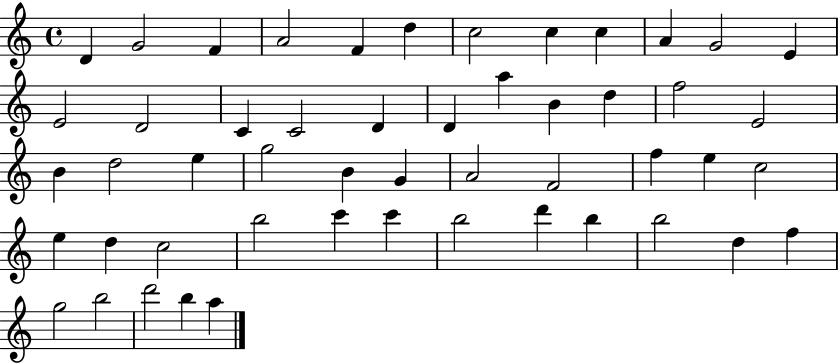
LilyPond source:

{
  \clef treble
  \time 4/4
  \defaultTimeSignature
  \key c \major
  d'4 g'2 f'4 | a'2 f'4 d''4 | c''2 c''4 c''4 | a'4 g'2 e'4 | \break e'2 d'2 | c'4 c'2 d'4 | d'4 a''4 b'4 d''4 | f''2 e'2 | \break b'4 d''2 e''4 | g''2 b'4 g'4 | a'2 f'2 | f''4 e''4 c''2 | \break e''4 d''4 c''2 | b''2 c'''4 c'''4 | b''2 d'''4 b''4 | b''2 d''4 f''4 | \break g''2 b''2 | d'''2 b''4 a''4 | \bar "|."
}